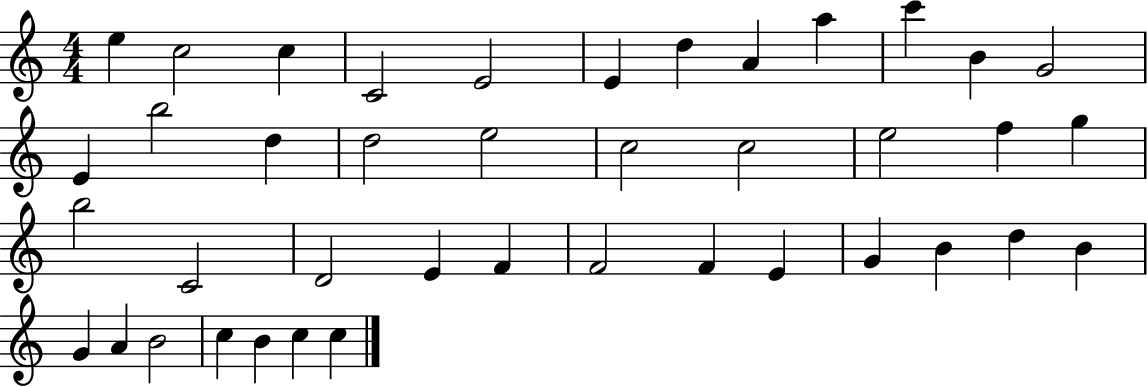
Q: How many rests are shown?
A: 0